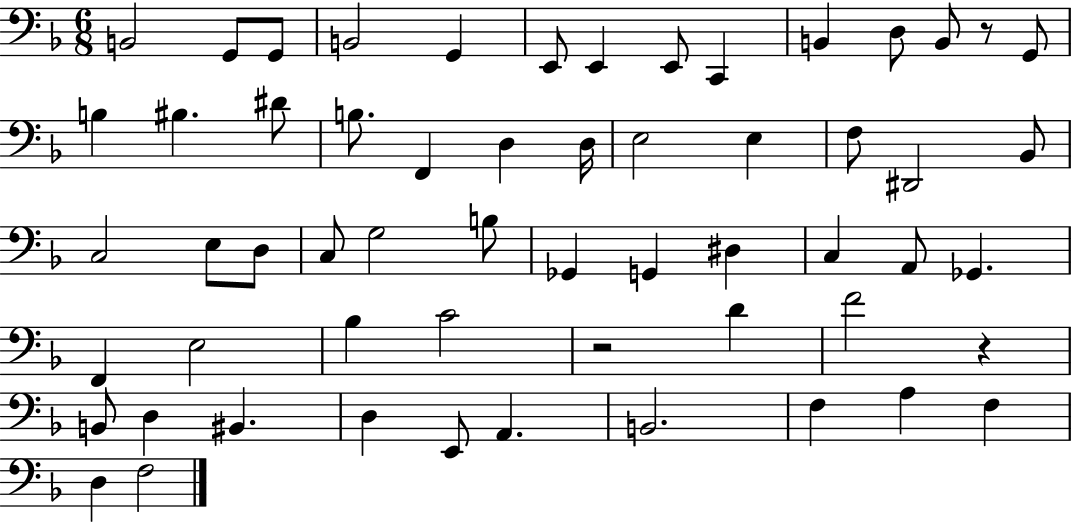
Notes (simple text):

B2/h G2/e G2/e B2/h G2/q E2/e E2/q E2/e C2/q B2/q D3/e B2/e R/e G2/e B3/q B#3/q. D#4/e B3/e. F2/q D3/q D3/s E3/h E3/q F3/e D#2/h Bb2/e C3/h E3/e D3/e C3/e G3/h B3/e Gb2/q G2/q D#3/q C3/q A2/e Gb2/q. F2/q E3/h Bb3/q C4/h R/h D4/q F4/h R/q B2/e D3/q B#2/q. D3/q E2/e A2/q. B2/h. F3/q A3/q F3/q D3/q F3/h